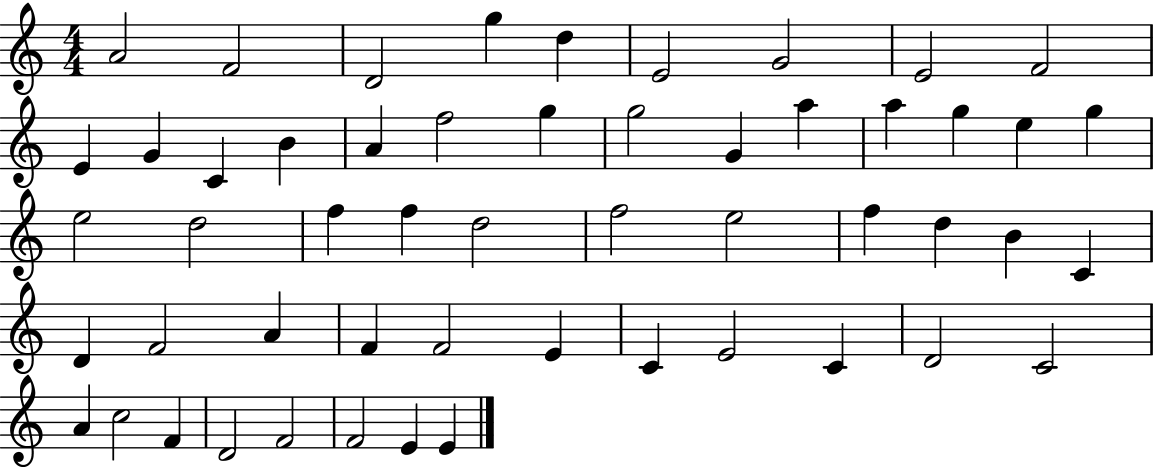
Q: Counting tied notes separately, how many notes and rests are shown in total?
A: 53